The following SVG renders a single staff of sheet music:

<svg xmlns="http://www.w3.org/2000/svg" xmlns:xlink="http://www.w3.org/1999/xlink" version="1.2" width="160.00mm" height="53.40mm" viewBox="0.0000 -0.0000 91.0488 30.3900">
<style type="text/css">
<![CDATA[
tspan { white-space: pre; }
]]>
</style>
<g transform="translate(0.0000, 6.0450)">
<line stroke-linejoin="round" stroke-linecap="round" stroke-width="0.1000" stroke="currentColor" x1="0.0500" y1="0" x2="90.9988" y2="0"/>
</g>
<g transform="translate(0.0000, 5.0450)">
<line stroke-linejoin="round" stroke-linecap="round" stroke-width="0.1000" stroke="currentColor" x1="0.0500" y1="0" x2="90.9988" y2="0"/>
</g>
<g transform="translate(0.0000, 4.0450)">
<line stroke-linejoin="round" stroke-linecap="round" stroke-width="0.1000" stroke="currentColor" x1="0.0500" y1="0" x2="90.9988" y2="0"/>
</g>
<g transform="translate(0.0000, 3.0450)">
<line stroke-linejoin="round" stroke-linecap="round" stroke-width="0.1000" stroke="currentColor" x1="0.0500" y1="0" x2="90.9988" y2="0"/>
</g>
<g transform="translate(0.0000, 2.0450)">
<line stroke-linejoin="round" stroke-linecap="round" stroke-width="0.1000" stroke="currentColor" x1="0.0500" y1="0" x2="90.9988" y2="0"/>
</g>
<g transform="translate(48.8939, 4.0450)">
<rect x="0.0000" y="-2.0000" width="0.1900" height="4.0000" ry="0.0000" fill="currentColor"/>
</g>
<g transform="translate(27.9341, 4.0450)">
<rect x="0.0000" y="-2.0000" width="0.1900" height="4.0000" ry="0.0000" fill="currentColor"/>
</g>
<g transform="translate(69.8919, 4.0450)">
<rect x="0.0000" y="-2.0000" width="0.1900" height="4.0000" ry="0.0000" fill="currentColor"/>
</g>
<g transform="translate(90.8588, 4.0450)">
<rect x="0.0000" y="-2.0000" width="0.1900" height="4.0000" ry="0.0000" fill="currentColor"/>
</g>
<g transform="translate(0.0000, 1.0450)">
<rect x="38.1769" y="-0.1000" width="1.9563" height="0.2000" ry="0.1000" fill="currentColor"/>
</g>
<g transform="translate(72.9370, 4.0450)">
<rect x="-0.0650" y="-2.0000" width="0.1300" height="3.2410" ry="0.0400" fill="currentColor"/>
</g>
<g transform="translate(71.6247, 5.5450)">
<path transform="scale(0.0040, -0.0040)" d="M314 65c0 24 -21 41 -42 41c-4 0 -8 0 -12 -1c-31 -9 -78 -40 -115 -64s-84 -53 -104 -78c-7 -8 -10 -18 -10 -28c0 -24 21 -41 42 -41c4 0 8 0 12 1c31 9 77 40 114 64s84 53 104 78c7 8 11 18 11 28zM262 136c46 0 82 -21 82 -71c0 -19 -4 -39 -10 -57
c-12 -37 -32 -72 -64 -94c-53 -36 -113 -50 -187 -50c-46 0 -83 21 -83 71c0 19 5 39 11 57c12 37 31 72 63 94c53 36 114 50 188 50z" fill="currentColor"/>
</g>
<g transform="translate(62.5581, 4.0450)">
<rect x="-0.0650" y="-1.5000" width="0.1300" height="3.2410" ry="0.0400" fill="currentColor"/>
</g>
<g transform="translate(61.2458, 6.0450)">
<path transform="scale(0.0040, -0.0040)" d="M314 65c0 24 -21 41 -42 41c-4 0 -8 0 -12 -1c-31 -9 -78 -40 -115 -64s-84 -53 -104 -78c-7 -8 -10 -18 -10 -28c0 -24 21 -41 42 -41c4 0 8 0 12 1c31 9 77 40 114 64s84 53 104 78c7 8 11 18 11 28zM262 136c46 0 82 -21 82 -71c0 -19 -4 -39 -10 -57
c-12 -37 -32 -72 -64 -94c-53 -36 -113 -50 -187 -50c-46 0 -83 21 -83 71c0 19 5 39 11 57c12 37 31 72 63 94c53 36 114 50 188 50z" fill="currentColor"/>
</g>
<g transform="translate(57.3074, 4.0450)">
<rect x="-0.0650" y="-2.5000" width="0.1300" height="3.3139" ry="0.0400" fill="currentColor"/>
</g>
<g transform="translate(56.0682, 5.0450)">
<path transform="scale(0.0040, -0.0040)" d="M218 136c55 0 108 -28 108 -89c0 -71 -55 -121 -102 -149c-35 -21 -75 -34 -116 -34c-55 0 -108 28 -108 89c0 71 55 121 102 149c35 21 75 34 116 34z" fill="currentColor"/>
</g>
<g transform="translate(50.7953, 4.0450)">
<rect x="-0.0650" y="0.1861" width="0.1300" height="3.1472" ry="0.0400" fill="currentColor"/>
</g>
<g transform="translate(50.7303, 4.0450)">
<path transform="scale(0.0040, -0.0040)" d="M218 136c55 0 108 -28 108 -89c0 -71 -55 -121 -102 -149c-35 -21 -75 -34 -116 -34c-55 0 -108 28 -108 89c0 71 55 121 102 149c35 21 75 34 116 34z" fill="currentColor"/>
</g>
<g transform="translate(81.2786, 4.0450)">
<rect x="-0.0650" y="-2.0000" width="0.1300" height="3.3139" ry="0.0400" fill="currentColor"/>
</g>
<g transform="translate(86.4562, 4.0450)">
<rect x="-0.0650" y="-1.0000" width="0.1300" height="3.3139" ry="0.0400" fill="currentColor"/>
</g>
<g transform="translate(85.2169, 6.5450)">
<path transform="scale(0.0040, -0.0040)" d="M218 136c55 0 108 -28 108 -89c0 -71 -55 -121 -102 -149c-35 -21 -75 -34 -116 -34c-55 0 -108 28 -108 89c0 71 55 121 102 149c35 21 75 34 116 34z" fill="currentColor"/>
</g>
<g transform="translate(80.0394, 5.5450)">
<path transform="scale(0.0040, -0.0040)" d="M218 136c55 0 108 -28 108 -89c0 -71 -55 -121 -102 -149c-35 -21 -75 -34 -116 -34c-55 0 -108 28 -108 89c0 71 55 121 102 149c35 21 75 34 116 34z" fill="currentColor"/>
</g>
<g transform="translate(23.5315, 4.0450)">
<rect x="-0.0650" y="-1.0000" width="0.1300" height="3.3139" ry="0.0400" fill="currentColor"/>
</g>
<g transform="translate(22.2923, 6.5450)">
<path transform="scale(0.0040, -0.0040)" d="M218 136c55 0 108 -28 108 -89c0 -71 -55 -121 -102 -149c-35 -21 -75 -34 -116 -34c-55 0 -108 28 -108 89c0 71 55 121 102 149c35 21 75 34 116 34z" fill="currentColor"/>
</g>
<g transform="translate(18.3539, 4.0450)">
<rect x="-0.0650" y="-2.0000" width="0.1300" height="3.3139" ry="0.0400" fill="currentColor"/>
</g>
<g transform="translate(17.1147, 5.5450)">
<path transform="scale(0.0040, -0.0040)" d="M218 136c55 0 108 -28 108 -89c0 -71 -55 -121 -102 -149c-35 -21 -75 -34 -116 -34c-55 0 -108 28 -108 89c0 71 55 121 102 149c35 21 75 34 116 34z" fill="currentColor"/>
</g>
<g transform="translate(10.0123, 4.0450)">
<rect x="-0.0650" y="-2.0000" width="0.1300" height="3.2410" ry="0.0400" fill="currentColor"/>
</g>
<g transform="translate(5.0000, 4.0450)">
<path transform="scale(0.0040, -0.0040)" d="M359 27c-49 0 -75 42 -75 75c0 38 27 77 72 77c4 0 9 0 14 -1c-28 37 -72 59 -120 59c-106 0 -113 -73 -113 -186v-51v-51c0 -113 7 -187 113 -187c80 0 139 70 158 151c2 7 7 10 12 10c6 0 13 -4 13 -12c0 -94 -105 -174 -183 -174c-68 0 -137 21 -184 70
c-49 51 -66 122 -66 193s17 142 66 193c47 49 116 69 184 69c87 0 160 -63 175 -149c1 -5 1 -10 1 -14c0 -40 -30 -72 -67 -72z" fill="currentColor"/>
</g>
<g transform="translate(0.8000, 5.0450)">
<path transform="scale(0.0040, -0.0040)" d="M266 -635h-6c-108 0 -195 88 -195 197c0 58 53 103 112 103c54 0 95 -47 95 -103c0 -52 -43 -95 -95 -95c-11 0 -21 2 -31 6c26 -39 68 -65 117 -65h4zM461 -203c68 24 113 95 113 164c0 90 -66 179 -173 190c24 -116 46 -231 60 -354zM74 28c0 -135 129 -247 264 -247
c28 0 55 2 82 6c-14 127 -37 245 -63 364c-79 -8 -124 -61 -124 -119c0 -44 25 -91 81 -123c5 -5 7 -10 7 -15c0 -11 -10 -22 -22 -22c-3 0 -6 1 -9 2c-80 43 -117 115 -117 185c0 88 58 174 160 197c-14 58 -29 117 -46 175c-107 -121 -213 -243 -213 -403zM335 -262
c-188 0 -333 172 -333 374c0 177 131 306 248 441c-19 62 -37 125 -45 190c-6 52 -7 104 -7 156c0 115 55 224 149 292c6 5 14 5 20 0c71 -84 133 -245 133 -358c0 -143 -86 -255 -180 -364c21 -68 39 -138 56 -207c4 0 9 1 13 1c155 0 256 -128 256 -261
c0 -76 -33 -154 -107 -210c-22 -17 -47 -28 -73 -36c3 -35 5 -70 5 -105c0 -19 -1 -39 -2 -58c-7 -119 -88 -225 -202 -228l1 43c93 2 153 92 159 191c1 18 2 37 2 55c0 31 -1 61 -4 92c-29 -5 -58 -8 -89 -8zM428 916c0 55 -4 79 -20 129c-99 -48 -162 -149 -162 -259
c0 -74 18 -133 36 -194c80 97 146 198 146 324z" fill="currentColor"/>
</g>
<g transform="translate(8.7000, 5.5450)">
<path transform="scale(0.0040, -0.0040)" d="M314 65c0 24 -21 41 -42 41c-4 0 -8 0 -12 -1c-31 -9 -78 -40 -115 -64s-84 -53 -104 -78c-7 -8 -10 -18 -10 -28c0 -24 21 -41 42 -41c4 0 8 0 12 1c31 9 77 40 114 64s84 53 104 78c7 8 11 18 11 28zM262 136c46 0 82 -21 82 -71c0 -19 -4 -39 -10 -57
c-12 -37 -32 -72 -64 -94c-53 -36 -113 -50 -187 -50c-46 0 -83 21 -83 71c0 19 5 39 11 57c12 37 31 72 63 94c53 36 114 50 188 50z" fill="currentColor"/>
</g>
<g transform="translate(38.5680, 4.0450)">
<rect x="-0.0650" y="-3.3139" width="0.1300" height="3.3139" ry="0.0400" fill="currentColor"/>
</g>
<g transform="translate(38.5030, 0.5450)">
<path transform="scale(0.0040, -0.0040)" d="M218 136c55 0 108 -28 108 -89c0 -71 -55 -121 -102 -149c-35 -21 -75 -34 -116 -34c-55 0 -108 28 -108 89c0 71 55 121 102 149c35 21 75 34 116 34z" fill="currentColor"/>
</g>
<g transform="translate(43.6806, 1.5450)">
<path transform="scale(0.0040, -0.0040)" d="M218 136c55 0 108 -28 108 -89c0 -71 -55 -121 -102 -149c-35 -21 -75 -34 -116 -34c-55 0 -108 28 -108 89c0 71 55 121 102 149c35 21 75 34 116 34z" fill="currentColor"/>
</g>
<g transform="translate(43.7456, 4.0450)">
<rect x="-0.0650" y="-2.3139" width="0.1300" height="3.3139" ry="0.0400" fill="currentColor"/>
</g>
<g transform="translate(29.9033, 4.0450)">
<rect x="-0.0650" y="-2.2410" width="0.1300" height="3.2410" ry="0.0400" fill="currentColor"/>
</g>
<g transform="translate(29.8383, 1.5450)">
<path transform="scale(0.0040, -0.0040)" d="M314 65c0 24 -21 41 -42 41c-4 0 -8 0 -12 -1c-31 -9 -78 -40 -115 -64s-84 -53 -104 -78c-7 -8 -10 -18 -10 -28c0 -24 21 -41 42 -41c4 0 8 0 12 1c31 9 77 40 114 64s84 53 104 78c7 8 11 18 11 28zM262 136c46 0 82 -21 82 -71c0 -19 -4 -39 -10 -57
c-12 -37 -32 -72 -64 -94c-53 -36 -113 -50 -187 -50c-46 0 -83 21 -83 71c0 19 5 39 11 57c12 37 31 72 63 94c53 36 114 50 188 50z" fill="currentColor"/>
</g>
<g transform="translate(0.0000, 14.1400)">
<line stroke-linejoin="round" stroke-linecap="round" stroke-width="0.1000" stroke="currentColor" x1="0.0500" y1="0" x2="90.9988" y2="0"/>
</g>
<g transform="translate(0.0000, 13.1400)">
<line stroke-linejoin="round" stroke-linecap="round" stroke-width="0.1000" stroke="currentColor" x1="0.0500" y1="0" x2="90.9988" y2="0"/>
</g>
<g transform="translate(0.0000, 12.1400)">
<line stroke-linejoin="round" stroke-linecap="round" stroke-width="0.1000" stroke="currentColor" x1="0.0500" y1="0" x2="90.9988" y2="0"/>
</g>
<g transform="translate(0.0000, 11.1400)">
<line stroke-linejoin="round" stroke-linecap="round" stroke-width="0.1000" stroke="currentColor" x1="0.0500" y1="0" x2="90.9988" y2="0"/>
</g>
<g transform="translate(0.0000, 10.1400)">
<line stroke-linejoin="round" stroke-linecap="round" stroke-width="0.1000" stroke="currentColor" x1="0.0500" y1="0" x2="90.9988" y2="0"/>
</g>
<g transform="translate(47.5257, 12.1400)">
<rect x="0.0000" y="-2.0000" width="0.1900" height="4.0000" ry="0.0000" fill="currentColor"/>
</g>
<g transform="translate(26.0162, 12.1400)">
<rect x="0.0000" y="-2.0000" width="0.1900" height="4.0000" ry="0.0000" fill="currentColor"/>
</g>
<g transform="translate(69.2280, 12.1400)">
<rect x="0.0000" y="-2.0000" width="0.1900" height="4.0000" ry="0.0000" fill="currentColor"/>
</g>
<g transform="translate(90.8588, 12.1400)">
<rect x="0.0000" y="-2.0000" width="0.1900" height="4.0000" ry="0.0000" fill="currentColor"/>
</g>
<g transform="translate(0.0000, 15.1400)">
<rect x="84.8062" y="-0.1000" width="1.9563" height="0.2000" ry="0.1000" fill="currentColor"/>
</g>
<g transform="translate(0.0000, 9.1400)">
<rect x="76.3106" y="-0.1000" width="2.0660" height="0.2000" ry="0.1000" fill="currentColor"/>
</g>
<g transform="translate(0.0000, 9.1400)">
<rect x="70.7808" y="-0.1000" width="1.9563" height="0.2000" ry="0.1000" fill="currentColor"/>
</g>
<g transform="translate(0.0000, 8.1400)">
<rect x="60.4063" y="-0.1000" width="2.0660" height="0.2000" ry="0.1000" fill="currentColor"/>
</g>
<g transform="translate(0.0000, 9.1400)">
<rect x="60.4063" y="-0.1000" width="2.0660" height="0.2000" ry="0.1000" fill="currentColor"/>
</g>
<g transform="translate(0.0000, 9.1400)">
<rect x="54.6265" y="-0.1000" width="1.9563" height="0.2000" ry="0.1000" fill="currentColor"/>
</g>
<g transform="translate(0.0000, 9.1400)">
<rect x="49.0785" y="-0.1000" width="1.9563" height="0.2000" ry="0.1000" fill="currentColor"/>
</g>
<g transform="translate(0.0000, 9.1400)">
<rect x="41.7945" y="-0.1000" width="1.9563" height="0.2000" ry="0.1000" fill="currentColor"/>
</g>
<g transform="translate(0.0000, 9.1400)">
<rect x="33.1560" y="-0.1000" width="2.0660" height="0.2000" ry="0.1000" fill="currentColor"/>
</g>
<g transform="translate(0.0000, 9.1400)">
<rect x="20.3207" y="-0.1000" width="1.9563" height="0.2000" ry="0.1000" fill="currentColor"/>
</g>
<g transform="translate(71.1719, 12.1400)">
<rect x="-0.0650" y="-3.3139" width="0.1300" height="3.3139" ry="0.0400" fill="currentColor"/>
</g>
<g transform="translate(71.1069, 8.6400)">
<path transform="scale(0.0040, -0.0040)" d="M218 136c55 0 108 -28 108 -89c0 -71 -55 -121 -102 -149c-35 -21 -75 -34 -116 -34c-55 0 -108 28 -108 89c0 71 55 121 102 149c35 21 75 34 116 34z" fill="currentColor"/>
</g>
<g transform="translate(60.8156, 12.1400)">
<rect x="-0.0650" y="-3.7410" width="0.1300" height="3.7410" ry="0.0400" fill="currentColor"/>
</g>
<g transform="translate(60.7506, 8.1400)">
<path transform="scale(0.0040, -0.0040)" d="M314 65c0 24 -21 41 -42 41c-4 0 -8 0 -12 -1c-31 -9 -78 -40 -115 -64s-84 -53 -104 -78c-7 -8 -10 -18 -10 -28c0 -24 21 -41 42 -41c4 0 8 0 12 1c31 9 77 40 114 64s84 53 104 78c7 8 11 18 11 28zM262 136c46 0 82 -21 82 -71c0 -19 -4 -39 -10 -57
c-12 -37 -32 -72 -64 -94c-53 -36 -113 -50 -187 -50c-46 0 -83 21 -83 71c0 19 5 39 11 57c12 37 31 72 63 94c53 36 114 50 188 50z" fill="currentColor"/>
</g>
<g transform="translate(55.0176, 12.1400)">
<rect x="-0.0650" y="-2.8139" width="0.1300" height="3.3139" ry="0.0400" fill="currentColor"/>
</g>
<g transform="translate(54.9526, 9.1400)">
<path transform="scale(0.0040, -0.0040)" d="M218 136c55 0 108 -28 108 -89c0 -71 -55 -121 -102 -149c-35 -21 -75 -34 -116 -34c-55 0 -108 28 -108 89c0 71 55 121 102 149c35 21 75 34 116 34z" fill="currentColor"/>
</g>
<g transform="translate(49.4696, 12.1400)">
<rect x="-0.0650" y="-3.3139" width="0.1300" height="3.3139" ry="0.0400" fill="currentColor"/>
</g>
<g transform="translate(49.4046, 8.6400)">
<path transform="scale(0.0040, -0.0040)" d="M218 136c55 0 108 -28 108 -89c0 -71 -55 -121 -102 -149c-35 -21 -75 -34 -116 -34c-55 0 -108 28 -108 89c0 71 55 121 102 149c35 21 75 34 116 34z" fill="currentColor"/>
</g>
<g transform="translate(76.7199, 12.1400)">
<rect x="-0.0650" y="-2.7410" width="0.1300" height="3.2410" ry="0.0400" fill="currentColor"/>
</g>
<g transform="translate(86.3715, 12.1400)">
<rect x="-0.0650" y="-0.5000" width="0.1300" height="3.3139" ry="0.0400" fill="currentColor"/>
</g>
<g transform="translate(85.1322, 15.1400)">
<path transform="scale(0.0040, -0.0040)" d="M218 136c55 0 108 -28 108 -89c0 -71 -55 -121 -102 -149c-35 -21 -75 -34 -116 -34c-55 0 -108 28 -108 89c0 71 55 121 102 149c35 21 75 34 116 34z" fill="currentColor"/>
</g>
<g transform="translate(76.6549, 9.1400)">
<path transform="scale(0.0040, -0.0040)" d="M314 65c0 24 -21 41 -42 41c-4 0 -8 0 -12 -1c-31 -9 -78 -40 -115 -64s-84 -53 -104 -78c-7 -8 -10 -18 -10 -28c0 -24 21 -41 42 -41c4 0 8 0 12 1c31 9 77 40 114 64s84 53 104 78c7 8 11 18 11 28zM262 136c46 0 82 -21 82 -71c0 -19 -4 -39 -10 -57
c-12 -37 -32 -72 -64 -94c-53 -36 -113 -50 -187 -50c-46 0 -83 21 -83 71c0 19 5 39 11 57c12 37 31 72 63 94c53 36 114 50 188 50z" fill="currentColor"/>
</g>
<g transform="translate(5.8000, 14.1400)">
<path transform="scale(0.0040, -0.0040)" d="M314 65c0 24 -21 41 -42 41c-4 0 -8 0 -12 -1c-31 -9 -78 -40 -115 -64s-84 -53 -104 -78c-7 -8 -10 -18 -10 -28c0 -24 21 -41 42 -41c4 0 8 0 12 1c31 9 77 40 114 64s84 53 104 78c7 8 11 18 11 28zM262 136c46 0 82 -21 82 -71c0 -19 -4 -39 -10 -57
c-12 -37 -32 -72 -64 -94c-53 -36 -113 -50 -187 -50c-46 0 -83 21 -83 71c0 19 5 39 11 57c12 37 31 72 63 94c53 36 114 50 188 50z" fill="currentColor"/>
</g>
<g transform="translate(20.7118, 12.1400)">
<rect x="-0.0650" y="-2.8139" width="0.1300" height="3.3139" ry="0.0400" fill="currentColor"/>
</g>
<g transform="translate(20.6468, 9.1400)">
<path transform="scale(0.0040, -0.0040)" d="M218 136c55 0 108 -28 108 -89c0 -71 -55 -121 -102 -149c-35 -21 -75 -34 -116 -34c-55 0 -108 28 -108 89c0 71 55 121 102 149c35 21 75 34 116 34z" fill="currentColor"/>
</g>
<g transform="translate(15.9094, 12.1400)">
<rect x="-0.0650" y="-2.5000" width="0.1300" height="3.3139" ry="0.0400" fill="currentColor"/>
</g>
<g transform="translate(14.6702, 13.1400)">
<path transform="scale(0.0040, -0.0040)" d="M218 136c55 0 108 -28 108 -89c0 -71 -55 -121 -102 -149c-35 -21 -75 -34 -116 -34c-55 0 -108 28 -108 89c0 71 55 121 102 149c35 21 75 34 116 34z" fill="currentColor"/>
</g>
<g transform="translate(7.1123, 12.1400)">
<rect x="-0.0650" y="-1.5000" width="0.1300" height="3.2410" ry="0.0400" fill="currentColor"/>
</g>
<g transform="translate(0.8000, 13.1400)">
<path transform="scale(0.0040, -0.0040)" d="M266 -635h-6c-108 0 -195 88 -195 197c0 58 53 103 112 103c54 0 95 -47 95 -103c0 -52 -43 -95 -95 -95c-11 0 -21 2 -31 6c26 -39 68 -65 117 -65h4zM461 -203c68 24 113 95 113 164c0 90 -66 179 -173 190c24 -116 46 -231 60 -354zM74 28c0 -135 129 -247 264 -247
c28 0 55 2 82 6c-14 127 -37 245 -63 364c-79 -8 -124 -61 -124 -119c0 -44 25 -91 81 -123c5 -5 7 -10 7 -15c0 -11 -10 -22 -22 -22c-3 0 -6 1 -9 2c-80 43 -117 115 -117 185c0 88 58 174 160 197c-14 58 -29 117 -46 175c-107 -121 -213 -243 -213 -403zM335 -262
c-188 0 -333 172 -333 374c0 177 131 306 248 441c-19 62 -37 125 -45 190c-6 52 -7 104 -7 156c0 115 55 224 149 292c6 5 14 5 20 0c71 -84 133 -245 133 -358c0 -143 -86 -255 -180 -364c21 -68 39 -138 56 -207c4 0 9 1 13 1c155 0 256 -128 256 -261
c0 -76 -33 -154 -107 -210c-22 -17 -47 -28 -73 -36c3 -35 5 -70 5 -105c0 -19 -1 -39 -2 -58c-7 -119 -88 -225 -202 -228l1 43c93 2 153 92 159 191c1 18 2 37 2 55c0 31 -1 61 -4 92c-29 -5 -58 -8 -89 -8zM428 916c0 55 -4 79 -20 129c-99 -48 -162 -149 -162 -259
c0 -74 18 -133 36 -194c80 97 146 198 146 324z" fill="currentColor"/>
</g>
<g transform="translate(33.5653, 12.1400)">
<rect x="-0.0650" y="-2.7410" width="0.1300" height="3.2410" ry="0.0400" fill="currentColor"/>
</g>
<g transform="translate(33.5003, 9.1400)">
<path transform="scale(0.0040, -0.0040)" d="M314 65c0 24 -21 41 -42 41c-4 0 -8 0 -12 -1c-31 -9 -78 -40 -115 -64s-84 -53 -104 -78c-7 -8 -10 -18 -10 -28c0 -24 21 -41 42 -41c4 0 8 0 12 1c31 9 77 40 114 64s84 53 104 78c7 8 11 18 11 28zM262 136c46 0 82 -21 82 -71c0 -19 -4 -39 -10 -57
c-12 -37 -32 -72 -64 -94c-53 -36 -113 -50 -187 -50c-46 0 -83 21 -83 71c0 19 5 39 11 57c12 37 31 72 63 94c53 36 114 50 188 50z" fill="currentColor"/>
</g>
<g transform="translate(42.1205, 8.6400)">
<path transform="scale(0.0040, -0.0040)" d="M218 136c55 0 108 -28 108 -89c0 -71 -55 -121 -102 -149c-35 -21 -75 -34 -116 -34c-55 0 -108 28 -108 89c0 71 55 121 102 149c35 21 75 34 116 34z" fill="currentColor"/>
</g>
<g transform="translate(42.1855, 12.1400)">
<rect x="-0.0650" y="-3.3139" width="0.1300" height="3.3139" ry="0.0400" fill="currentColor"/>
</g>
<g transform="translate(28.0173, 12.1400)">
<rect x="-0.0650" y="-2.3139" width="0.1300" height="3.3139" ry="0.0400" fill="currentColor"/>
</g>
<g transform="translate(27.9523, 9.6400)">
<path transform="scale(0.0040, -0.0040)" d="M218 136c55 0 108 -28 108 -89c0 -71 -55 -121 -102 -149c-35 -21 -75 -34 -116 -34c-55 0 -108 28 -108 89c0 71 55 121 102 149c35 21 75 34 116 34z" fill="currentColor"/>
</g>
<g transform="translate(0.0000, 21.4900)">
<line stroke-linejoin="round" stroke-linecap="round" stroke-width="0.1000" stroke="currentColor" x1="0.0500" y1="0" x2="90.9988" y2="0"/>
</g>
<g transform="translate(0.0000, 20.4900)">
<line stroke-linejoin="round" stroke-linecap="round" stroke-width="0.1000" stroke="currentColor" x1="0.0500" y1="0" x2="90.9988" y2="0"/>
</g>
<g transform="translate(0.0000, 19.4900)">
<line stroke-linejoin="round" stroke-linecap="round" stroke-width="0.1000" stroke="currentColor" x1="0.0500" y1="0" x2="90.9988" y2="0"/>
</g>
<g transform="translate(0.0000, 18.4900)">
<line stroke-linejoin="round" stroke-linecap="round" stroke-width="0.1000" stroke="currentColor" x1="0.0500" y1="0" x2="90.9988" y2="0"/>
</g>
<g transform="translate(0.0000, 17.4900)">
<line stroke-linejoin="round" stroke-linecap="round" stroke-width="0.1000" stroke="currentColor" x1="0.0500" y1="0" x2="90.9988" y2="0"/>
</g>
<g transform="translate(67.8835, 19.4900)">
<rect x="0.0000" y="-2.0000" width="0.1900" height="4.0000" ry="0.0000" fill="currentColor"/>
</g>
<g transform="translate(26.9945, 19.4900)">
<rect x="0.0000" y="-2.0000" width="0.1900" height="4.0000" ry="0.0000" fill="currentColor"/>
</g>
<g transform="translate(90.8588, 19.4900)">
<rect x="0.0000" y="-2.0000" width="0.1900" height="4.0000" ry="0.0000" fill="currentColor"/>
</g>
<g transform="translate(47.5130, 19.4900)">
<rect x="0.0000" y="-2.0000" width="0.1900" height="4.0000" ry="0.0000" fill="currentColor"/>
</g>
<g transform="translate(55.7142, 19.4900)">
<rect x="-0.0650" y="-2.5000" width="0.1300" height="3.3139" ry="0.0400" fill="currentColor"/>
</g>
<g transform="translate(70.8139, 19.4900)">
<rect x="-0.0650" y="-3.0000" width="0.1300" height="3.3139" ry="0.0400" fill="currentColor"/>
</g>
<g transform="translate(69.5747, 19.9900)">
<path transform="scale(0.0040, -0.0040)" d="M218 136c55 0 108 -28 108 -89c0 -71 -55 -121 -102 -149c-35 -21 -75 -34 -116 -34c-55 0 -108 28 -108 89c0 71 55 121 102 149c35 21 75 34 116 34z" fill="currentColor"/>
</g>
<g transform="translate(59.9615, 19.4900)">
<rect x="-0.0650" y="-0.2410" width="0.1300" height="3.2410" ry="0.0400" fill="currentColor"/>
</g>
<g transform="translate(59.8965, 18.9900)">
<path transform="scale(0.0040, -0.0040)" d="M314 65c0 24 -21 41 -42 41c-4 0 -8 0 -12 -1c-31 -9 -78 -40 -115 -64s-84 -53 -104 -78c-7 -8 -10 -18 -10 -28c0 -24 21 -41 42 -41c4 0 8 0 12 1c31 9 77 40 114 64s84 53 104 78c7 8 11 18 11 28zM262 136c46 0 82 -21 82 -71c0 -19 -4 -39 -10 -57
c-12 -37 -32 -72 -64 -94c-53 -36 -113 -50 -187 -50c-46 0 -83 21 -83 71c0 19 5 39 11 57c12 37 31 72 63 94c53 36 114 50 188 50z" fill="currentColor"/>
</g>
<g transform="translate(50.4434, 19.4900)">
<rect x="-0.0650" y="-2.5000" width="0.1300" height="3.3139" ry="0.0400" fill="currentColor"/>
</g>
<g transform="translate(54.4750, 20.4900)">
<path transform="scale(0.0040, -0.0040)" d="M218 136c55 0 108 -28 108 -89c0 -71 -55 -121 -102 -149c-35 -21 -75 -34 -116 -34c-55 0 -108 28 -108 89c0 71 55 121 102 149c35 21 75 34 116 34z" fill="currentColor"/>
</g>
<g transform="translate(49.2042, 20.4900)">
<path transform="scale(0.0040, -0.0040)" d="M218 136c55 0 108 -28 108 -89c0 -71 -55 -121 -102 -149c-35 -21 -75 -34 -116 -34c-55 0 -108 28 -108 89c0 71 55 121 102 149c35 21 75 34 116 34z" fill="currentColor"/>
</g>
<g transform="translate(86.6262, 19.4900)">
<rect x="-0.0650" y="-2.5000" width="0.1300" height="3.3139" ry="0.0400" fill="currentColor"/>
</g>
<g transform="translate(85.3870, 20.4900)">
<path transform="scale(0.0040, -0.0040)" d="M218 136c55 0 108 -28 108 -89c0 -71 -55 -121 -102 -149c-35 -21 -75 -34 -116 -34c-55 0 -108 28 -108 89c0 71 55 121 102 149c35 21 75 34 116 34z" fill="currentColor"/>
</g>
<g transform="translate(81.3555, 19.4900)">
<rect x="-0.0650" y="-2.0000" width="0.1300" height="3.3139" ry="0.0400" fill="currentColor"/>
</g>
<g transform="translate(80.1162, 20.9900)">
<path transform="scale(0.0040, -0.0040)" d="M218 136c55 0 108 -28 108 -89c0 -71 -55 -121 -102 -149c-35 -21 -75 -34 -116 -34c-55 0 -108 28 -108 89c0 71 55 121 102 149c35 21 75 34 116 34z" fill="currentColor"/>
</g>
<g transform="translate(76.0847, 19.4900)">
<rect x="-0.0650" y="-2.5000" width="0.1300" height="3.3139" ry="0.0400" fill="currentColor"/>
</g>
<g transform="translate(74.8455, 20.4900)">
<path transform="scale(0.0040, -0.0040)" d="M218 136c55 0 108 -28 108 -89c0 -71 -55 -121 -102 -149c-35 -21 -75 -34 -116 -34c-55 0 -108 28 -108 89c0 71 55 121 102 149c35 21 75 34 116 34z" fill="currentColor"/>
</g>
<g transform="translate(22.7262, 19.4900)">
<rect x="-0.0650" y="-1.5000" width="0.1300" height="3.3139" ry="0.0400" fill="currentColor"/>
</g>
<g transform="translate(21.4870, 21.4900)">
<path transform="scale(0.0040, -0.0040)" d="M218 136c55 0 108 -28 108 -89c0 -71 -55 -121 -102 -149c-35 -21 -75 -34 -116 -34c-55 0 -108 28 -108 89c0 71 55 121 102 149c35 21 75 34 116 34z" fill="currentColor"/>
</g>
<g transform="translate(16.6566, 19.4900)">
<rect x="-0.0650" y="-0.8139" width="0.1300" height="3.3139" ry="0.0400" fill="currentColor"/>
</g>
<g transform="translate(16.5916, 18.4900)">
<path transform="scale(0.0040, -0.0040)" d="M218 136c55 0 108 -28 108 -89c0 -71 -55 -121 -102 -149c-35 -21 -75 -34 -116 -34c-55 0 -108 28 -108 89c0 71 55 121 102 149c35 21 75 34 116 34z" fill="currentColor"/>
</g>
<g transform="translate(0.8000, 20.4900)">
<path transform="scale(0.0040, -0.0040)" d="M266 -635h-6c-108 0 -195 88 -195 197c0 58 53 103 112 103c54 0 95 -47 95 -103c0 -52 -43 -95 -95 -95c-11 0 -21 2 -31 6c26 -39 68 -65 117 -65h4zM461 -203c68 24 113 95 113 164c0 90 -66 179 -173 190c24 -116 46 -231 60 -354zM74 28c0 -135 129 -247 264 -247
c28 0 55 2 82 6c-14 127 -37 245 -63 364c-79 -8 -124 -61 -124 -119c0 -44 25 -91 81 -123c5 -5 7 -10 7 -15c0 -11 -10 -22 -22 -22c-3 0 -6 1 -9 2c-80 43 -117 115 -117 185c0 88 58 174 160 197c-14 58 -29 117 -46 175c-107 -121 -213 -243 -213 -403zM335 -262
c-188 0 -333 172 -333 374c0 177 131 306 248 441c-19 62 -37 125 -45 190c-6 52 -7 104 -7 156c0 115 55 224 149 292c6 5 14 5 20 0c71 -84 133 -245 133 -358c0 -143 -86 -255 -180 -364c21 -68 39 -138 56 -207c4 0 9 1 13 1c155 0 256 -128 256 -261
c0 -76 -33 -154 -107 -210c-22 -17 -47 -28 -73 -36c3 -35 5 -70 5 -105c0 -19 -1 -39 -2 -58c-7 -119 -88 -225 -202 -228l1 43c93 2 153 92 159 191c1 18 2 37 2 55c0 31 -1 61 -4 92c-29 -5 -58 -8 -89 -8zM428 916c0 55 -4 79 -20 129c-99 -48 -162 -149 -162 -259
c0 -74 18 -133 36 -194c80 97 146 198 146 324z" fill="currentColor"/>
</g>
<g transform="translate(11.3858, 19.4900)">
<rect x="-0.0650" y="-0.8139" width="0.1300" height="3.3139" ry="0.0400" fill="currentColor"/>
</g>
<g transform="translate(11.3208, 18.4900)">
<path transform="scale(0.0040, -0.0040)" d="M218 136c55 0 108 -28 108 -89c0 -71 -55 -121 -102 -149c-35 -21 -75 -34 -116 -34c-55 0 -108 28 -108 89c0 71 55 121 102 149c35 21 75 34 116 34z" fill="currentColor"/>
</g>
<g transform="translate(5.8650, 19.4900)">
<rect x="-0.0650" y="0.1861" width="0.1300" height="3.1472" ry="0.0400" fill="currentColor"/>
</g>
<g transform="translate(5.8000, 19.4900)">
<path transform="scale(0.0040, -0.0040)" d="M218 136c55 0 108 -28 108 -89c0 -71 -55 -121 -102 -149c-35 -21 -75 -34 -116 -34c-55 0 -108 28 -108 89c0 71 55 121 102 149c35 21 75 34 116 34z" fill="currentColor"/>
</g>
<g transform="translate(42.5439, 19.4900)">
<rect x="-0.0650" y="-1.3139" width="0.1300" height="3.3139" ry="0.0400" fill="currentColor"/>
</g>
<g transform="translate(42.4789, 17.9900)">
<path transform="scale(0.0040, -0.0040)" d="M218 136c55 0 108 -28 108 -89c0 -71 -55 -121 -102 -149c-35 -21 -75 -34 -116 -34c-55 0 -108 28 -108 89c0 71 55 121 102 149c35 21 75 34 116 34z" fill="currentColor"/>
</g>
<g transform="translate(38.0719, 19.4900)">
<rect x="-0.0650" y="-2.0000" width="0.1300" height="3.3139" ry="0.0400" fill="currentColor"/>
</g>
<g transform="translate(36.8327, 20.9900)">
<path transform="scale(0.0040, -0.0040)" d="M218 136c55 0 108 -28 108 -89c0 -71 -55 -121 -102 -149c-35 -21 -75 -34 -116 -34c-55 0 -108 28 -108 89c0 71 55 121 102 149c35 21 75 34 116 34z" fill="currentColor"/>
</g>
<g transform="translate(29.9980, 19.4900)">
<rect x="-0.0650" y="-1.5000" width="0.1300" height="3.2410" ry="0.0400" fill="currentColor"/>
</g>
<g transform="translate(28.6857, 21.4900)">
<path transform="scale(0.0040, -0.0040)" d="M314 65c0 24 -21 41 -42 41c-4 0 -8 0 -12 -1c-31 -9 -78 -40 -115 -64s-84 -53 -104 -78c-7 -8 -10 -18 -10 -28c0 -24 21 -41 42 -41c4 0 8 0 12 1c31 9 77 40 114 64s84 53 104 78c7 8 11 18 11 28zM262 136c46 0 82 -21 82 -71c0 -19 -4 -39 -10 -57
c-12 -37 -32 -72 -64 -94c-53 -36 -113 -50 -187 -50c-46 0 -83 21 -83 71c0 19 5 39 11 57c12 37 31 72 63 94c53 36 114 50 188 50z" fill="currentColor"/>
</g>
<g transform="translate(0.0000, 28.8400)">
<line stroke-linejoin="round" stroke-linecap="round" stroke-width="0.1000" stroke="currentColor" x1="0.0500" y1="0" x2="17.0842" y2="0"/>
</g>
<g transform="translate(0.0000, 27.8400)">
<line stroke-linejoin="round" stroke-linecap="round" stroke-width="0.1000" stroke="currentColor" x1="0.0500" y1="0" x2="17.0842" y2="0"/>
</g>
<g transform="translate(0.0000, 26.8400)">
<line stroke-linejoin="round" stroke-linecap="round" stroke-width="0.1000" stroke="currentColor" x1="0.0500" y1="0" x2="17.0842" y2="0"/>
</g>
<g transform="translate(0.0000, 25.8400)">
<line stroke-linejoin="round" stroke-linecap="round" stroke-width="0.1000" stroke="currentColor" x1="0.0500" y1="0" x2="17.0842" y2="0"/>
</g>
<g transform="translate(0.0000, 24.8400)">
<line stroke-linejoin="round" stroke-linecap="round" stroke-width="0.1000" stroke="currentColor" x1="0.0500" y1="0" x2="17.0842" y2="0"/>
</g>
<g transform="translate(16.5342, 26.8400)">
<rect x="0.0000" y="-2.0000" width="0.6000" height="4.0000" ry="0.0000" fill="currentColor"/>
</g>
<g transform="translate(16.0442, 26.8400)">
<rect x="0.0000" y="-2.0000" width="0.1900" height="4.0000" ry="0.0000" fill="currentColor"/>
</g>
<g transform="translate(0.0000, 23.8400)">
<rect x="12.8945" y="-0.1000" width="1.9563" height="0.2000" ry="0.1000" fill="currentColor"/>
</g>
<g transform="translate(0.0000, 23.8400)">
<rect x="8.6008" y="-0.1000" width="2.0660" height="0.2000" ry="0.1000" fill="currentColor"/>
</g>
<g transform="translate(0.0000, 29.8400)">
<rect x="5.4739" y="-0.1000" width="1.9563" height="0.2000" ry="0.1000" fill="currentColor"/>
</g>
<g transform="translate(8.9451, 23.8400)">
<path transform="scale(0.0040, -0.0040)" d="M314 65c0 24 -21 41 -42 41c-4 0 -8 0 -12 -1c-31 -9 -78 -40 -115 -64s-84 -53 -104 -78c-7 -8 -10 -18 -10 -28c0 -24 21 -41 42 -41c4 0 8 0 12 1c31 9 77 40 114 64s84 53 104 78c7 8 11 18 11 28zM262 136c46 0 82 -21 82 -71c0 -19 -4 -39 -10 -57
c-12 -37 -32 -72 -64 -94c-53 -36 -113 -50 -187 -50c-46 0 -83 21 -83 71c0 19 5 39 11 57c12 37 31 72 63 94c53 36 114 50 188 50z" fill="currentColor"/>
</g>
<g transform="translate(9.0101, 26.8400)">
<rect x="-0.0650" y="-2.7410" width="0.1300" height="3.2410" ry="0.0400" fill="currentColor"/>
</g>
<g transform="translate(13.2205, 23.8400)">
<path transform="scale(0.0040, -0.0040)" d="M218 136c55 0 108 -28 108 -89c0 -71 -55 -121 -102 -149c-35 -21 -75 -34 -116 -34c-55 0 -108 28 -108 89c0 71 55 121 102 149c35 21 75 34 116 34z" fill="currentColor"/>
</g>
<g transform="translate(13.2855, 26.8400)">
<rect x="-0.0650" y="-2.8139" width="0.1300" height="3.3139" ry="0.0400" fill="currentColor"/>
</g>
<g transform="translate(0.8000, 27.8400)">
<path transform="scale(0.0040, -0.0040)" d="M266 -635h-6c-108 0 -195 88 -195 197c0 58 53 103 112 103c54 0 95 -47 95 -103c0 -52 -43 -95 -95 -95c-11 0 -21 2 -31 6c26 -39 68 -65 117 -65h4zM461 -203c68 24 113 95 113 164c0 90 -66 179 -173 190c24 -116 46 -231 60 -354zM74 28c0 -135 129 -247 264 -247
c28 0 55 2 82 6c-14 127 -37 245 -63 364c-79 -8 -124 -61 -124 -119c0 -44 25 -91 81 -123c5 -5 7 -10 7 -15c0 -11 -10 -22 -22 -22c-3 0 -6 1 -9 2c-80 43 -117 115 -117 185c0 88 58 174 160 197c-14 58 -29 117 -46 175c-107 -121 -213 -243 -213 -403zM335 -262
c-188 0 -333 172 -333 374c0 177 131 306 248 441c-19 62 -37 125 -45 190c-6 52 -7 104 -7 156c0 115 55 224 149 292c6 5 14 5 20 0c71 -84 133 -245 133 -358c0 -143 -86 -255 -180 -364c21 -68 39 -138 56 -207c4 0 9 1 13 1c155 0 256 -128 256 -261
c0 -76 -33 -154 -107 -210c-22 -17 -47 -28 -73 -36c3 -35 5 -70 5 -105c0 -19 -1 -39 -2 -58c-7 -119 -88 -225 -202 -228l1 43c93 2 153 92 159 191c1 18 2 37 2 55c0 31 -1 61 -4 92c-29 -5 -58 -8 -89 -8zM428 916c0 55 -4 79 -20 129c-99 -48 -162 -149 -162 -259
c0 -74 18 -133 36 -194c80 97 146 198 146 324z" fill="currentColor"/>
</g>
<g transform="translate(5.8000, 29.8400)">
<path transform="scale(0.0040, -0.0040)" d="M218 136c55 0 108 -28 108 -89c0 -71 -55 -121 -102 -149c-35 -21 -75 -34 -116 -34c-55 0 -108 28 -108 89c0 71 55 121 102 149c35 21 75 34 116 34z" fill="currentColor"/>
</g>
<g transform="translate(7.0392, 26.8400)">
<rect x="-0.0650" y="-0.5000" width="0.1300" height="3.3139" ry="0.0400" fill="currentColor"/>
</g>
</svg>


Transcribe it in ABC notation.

X:1
T:
M:C
L:1/8
K:C
F4 F2 D2 | g4 b2 g2 | B2 G2 E4 | F4 F2 D2 |
E4 G2 a2 | g2 a4 b2 | b2 a2 c'4 | b2 a4 C2 |
B2 d2 d2 E2 | E4 F2 e2 | G2 G2 c4 | A2 G2 F2 G2 |
C2 a4 a2 |]